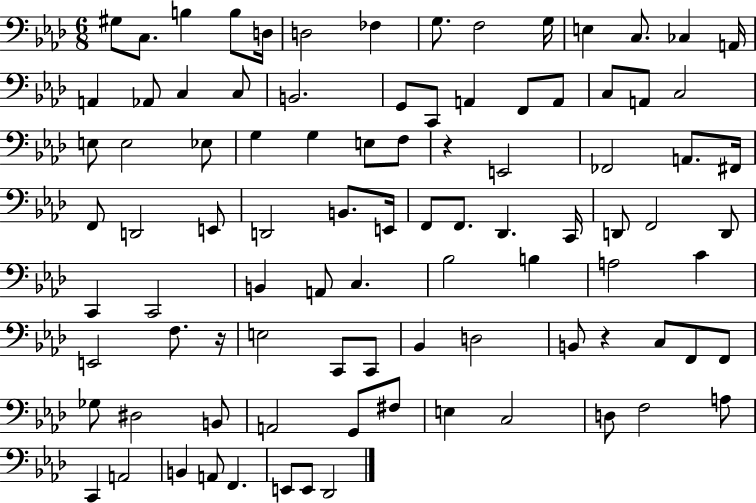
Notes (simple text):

G#3/e C3/e. B3/q B3/e D3/s D3/h Fb3/q G3/e. F3/h G3/s E3/q C3/e. Cb3/q A2/s A2/q Ab2/e C3/q C3/e B2/h. G2/e C2/e A2/q F2/e A2/e C3/e A2/e C3/h E3/e E3/h Eb3/e G3/q G3/q E3/e F3/e R/q E2/h Fb2/h A2/e. F#2/s F2/e D2/h E2/e D2/h B2/e. E2/s F2/e F2/e. Db2/q. C2/s D2/e F2/h D2/e C2/q C2/h B2/q A2/e C3/q. Bb3/h B3/q A3/h C4/q E2/h F3/e. R/s E3/h C2/e C2/e Bb2/q D3/h B2/e R/q C3/e F2/e F2/e Gb3/e D#3/h B2/e A2/h G2/e F#3/e E3/q C3/h D3/e F3/h A3/e C2/q A2/h B2/q A2/e F2/q. E2/e E2/e Db2/h